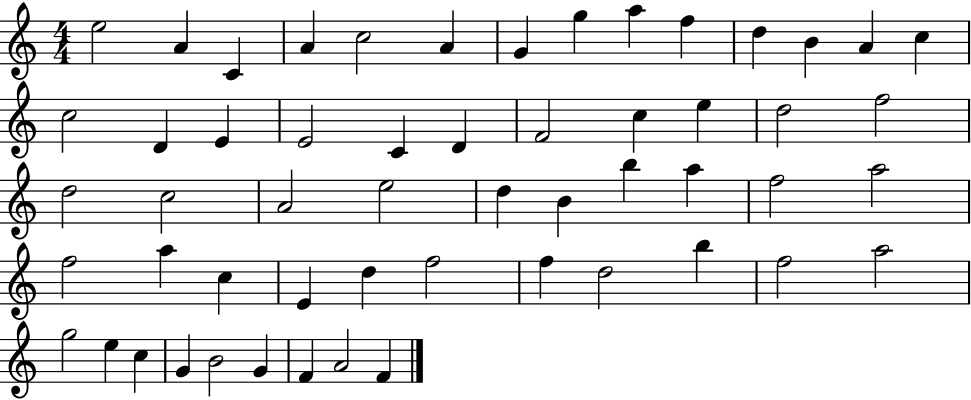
{
  \clef treble
  \numericTimeSignature
  \time 4/4
  \key c \major
  e''2 a'4 c'4 | a'4 c''2 a'4 | g'4 g''4 a''4 f''4 | d''4 b'4 a'4 c''4 | \break c''2 d'4 e'4 | e'2 c'4 d'4 | f'2 c''4 e''4 | d''2 f''2 | \break d''2 c''2 | a'2 e''2 | d''4 b'4 b''4 a''4 | f''2 a''2 | \break f''2 a''4 c''4 | e'4 d''4 f''2 | f''4 d''2 b''4 | f''2 a''2 | \break g''2 e''4 c''4 | g'4 b'2 g'4 | f'4 a'2 f'4 | \bar "|."
}